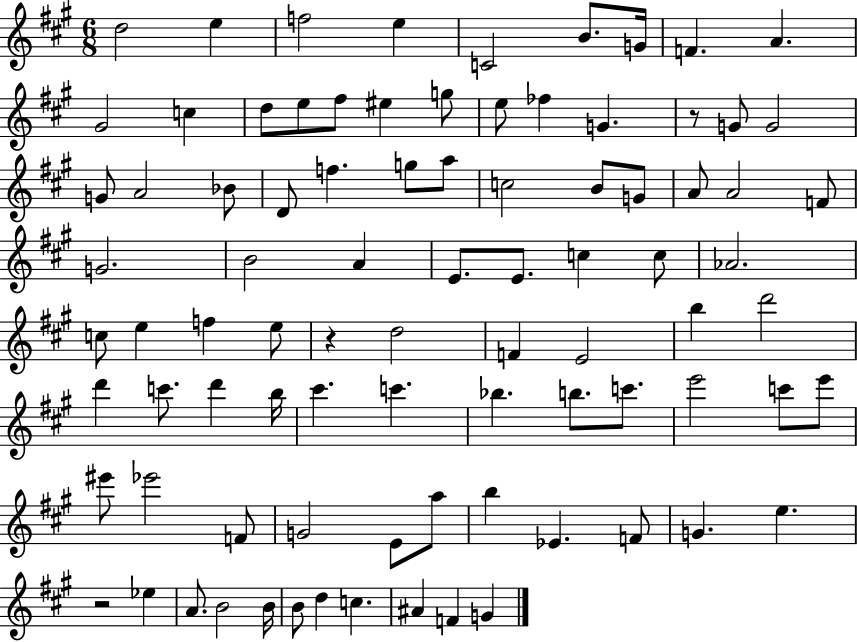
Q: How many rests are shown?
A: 3